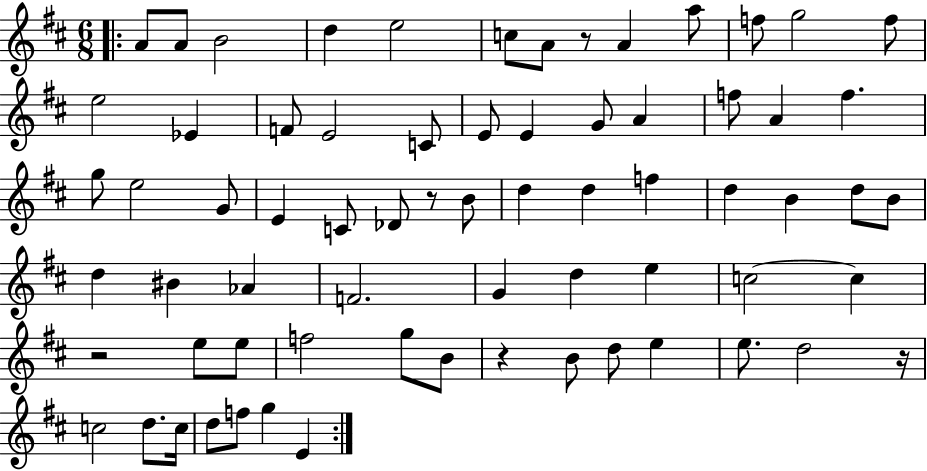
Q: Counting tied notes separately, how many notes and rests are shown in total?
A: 69